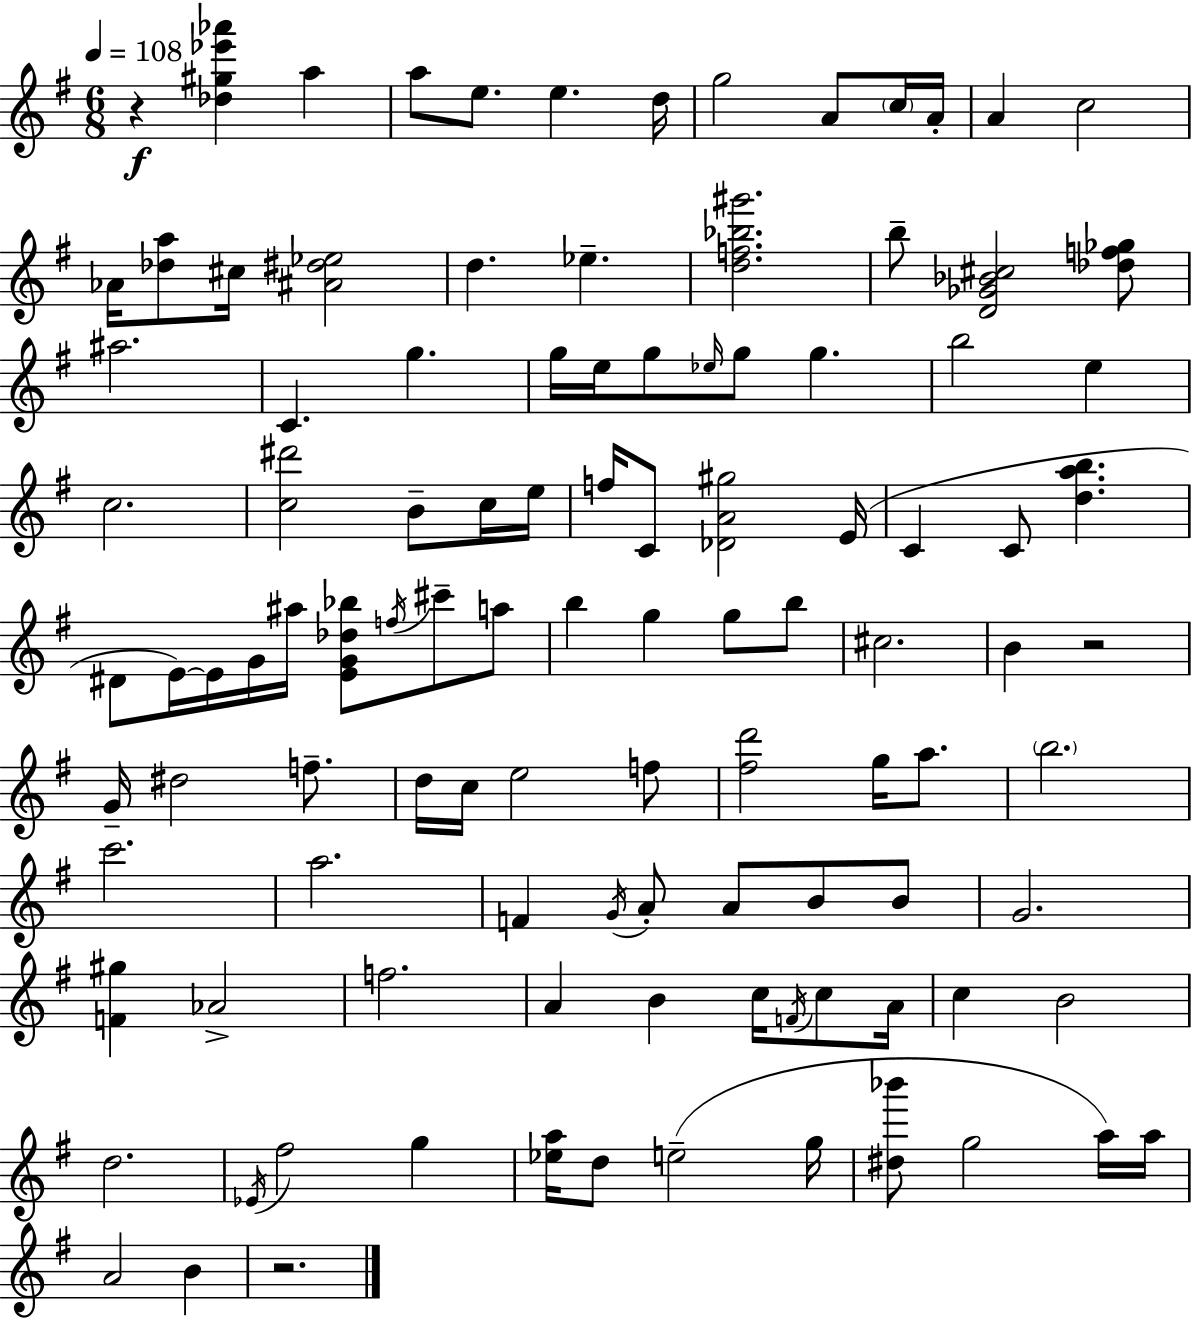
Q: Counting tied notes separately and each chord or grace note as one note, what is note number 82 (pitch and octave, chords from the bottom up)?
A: Ab4